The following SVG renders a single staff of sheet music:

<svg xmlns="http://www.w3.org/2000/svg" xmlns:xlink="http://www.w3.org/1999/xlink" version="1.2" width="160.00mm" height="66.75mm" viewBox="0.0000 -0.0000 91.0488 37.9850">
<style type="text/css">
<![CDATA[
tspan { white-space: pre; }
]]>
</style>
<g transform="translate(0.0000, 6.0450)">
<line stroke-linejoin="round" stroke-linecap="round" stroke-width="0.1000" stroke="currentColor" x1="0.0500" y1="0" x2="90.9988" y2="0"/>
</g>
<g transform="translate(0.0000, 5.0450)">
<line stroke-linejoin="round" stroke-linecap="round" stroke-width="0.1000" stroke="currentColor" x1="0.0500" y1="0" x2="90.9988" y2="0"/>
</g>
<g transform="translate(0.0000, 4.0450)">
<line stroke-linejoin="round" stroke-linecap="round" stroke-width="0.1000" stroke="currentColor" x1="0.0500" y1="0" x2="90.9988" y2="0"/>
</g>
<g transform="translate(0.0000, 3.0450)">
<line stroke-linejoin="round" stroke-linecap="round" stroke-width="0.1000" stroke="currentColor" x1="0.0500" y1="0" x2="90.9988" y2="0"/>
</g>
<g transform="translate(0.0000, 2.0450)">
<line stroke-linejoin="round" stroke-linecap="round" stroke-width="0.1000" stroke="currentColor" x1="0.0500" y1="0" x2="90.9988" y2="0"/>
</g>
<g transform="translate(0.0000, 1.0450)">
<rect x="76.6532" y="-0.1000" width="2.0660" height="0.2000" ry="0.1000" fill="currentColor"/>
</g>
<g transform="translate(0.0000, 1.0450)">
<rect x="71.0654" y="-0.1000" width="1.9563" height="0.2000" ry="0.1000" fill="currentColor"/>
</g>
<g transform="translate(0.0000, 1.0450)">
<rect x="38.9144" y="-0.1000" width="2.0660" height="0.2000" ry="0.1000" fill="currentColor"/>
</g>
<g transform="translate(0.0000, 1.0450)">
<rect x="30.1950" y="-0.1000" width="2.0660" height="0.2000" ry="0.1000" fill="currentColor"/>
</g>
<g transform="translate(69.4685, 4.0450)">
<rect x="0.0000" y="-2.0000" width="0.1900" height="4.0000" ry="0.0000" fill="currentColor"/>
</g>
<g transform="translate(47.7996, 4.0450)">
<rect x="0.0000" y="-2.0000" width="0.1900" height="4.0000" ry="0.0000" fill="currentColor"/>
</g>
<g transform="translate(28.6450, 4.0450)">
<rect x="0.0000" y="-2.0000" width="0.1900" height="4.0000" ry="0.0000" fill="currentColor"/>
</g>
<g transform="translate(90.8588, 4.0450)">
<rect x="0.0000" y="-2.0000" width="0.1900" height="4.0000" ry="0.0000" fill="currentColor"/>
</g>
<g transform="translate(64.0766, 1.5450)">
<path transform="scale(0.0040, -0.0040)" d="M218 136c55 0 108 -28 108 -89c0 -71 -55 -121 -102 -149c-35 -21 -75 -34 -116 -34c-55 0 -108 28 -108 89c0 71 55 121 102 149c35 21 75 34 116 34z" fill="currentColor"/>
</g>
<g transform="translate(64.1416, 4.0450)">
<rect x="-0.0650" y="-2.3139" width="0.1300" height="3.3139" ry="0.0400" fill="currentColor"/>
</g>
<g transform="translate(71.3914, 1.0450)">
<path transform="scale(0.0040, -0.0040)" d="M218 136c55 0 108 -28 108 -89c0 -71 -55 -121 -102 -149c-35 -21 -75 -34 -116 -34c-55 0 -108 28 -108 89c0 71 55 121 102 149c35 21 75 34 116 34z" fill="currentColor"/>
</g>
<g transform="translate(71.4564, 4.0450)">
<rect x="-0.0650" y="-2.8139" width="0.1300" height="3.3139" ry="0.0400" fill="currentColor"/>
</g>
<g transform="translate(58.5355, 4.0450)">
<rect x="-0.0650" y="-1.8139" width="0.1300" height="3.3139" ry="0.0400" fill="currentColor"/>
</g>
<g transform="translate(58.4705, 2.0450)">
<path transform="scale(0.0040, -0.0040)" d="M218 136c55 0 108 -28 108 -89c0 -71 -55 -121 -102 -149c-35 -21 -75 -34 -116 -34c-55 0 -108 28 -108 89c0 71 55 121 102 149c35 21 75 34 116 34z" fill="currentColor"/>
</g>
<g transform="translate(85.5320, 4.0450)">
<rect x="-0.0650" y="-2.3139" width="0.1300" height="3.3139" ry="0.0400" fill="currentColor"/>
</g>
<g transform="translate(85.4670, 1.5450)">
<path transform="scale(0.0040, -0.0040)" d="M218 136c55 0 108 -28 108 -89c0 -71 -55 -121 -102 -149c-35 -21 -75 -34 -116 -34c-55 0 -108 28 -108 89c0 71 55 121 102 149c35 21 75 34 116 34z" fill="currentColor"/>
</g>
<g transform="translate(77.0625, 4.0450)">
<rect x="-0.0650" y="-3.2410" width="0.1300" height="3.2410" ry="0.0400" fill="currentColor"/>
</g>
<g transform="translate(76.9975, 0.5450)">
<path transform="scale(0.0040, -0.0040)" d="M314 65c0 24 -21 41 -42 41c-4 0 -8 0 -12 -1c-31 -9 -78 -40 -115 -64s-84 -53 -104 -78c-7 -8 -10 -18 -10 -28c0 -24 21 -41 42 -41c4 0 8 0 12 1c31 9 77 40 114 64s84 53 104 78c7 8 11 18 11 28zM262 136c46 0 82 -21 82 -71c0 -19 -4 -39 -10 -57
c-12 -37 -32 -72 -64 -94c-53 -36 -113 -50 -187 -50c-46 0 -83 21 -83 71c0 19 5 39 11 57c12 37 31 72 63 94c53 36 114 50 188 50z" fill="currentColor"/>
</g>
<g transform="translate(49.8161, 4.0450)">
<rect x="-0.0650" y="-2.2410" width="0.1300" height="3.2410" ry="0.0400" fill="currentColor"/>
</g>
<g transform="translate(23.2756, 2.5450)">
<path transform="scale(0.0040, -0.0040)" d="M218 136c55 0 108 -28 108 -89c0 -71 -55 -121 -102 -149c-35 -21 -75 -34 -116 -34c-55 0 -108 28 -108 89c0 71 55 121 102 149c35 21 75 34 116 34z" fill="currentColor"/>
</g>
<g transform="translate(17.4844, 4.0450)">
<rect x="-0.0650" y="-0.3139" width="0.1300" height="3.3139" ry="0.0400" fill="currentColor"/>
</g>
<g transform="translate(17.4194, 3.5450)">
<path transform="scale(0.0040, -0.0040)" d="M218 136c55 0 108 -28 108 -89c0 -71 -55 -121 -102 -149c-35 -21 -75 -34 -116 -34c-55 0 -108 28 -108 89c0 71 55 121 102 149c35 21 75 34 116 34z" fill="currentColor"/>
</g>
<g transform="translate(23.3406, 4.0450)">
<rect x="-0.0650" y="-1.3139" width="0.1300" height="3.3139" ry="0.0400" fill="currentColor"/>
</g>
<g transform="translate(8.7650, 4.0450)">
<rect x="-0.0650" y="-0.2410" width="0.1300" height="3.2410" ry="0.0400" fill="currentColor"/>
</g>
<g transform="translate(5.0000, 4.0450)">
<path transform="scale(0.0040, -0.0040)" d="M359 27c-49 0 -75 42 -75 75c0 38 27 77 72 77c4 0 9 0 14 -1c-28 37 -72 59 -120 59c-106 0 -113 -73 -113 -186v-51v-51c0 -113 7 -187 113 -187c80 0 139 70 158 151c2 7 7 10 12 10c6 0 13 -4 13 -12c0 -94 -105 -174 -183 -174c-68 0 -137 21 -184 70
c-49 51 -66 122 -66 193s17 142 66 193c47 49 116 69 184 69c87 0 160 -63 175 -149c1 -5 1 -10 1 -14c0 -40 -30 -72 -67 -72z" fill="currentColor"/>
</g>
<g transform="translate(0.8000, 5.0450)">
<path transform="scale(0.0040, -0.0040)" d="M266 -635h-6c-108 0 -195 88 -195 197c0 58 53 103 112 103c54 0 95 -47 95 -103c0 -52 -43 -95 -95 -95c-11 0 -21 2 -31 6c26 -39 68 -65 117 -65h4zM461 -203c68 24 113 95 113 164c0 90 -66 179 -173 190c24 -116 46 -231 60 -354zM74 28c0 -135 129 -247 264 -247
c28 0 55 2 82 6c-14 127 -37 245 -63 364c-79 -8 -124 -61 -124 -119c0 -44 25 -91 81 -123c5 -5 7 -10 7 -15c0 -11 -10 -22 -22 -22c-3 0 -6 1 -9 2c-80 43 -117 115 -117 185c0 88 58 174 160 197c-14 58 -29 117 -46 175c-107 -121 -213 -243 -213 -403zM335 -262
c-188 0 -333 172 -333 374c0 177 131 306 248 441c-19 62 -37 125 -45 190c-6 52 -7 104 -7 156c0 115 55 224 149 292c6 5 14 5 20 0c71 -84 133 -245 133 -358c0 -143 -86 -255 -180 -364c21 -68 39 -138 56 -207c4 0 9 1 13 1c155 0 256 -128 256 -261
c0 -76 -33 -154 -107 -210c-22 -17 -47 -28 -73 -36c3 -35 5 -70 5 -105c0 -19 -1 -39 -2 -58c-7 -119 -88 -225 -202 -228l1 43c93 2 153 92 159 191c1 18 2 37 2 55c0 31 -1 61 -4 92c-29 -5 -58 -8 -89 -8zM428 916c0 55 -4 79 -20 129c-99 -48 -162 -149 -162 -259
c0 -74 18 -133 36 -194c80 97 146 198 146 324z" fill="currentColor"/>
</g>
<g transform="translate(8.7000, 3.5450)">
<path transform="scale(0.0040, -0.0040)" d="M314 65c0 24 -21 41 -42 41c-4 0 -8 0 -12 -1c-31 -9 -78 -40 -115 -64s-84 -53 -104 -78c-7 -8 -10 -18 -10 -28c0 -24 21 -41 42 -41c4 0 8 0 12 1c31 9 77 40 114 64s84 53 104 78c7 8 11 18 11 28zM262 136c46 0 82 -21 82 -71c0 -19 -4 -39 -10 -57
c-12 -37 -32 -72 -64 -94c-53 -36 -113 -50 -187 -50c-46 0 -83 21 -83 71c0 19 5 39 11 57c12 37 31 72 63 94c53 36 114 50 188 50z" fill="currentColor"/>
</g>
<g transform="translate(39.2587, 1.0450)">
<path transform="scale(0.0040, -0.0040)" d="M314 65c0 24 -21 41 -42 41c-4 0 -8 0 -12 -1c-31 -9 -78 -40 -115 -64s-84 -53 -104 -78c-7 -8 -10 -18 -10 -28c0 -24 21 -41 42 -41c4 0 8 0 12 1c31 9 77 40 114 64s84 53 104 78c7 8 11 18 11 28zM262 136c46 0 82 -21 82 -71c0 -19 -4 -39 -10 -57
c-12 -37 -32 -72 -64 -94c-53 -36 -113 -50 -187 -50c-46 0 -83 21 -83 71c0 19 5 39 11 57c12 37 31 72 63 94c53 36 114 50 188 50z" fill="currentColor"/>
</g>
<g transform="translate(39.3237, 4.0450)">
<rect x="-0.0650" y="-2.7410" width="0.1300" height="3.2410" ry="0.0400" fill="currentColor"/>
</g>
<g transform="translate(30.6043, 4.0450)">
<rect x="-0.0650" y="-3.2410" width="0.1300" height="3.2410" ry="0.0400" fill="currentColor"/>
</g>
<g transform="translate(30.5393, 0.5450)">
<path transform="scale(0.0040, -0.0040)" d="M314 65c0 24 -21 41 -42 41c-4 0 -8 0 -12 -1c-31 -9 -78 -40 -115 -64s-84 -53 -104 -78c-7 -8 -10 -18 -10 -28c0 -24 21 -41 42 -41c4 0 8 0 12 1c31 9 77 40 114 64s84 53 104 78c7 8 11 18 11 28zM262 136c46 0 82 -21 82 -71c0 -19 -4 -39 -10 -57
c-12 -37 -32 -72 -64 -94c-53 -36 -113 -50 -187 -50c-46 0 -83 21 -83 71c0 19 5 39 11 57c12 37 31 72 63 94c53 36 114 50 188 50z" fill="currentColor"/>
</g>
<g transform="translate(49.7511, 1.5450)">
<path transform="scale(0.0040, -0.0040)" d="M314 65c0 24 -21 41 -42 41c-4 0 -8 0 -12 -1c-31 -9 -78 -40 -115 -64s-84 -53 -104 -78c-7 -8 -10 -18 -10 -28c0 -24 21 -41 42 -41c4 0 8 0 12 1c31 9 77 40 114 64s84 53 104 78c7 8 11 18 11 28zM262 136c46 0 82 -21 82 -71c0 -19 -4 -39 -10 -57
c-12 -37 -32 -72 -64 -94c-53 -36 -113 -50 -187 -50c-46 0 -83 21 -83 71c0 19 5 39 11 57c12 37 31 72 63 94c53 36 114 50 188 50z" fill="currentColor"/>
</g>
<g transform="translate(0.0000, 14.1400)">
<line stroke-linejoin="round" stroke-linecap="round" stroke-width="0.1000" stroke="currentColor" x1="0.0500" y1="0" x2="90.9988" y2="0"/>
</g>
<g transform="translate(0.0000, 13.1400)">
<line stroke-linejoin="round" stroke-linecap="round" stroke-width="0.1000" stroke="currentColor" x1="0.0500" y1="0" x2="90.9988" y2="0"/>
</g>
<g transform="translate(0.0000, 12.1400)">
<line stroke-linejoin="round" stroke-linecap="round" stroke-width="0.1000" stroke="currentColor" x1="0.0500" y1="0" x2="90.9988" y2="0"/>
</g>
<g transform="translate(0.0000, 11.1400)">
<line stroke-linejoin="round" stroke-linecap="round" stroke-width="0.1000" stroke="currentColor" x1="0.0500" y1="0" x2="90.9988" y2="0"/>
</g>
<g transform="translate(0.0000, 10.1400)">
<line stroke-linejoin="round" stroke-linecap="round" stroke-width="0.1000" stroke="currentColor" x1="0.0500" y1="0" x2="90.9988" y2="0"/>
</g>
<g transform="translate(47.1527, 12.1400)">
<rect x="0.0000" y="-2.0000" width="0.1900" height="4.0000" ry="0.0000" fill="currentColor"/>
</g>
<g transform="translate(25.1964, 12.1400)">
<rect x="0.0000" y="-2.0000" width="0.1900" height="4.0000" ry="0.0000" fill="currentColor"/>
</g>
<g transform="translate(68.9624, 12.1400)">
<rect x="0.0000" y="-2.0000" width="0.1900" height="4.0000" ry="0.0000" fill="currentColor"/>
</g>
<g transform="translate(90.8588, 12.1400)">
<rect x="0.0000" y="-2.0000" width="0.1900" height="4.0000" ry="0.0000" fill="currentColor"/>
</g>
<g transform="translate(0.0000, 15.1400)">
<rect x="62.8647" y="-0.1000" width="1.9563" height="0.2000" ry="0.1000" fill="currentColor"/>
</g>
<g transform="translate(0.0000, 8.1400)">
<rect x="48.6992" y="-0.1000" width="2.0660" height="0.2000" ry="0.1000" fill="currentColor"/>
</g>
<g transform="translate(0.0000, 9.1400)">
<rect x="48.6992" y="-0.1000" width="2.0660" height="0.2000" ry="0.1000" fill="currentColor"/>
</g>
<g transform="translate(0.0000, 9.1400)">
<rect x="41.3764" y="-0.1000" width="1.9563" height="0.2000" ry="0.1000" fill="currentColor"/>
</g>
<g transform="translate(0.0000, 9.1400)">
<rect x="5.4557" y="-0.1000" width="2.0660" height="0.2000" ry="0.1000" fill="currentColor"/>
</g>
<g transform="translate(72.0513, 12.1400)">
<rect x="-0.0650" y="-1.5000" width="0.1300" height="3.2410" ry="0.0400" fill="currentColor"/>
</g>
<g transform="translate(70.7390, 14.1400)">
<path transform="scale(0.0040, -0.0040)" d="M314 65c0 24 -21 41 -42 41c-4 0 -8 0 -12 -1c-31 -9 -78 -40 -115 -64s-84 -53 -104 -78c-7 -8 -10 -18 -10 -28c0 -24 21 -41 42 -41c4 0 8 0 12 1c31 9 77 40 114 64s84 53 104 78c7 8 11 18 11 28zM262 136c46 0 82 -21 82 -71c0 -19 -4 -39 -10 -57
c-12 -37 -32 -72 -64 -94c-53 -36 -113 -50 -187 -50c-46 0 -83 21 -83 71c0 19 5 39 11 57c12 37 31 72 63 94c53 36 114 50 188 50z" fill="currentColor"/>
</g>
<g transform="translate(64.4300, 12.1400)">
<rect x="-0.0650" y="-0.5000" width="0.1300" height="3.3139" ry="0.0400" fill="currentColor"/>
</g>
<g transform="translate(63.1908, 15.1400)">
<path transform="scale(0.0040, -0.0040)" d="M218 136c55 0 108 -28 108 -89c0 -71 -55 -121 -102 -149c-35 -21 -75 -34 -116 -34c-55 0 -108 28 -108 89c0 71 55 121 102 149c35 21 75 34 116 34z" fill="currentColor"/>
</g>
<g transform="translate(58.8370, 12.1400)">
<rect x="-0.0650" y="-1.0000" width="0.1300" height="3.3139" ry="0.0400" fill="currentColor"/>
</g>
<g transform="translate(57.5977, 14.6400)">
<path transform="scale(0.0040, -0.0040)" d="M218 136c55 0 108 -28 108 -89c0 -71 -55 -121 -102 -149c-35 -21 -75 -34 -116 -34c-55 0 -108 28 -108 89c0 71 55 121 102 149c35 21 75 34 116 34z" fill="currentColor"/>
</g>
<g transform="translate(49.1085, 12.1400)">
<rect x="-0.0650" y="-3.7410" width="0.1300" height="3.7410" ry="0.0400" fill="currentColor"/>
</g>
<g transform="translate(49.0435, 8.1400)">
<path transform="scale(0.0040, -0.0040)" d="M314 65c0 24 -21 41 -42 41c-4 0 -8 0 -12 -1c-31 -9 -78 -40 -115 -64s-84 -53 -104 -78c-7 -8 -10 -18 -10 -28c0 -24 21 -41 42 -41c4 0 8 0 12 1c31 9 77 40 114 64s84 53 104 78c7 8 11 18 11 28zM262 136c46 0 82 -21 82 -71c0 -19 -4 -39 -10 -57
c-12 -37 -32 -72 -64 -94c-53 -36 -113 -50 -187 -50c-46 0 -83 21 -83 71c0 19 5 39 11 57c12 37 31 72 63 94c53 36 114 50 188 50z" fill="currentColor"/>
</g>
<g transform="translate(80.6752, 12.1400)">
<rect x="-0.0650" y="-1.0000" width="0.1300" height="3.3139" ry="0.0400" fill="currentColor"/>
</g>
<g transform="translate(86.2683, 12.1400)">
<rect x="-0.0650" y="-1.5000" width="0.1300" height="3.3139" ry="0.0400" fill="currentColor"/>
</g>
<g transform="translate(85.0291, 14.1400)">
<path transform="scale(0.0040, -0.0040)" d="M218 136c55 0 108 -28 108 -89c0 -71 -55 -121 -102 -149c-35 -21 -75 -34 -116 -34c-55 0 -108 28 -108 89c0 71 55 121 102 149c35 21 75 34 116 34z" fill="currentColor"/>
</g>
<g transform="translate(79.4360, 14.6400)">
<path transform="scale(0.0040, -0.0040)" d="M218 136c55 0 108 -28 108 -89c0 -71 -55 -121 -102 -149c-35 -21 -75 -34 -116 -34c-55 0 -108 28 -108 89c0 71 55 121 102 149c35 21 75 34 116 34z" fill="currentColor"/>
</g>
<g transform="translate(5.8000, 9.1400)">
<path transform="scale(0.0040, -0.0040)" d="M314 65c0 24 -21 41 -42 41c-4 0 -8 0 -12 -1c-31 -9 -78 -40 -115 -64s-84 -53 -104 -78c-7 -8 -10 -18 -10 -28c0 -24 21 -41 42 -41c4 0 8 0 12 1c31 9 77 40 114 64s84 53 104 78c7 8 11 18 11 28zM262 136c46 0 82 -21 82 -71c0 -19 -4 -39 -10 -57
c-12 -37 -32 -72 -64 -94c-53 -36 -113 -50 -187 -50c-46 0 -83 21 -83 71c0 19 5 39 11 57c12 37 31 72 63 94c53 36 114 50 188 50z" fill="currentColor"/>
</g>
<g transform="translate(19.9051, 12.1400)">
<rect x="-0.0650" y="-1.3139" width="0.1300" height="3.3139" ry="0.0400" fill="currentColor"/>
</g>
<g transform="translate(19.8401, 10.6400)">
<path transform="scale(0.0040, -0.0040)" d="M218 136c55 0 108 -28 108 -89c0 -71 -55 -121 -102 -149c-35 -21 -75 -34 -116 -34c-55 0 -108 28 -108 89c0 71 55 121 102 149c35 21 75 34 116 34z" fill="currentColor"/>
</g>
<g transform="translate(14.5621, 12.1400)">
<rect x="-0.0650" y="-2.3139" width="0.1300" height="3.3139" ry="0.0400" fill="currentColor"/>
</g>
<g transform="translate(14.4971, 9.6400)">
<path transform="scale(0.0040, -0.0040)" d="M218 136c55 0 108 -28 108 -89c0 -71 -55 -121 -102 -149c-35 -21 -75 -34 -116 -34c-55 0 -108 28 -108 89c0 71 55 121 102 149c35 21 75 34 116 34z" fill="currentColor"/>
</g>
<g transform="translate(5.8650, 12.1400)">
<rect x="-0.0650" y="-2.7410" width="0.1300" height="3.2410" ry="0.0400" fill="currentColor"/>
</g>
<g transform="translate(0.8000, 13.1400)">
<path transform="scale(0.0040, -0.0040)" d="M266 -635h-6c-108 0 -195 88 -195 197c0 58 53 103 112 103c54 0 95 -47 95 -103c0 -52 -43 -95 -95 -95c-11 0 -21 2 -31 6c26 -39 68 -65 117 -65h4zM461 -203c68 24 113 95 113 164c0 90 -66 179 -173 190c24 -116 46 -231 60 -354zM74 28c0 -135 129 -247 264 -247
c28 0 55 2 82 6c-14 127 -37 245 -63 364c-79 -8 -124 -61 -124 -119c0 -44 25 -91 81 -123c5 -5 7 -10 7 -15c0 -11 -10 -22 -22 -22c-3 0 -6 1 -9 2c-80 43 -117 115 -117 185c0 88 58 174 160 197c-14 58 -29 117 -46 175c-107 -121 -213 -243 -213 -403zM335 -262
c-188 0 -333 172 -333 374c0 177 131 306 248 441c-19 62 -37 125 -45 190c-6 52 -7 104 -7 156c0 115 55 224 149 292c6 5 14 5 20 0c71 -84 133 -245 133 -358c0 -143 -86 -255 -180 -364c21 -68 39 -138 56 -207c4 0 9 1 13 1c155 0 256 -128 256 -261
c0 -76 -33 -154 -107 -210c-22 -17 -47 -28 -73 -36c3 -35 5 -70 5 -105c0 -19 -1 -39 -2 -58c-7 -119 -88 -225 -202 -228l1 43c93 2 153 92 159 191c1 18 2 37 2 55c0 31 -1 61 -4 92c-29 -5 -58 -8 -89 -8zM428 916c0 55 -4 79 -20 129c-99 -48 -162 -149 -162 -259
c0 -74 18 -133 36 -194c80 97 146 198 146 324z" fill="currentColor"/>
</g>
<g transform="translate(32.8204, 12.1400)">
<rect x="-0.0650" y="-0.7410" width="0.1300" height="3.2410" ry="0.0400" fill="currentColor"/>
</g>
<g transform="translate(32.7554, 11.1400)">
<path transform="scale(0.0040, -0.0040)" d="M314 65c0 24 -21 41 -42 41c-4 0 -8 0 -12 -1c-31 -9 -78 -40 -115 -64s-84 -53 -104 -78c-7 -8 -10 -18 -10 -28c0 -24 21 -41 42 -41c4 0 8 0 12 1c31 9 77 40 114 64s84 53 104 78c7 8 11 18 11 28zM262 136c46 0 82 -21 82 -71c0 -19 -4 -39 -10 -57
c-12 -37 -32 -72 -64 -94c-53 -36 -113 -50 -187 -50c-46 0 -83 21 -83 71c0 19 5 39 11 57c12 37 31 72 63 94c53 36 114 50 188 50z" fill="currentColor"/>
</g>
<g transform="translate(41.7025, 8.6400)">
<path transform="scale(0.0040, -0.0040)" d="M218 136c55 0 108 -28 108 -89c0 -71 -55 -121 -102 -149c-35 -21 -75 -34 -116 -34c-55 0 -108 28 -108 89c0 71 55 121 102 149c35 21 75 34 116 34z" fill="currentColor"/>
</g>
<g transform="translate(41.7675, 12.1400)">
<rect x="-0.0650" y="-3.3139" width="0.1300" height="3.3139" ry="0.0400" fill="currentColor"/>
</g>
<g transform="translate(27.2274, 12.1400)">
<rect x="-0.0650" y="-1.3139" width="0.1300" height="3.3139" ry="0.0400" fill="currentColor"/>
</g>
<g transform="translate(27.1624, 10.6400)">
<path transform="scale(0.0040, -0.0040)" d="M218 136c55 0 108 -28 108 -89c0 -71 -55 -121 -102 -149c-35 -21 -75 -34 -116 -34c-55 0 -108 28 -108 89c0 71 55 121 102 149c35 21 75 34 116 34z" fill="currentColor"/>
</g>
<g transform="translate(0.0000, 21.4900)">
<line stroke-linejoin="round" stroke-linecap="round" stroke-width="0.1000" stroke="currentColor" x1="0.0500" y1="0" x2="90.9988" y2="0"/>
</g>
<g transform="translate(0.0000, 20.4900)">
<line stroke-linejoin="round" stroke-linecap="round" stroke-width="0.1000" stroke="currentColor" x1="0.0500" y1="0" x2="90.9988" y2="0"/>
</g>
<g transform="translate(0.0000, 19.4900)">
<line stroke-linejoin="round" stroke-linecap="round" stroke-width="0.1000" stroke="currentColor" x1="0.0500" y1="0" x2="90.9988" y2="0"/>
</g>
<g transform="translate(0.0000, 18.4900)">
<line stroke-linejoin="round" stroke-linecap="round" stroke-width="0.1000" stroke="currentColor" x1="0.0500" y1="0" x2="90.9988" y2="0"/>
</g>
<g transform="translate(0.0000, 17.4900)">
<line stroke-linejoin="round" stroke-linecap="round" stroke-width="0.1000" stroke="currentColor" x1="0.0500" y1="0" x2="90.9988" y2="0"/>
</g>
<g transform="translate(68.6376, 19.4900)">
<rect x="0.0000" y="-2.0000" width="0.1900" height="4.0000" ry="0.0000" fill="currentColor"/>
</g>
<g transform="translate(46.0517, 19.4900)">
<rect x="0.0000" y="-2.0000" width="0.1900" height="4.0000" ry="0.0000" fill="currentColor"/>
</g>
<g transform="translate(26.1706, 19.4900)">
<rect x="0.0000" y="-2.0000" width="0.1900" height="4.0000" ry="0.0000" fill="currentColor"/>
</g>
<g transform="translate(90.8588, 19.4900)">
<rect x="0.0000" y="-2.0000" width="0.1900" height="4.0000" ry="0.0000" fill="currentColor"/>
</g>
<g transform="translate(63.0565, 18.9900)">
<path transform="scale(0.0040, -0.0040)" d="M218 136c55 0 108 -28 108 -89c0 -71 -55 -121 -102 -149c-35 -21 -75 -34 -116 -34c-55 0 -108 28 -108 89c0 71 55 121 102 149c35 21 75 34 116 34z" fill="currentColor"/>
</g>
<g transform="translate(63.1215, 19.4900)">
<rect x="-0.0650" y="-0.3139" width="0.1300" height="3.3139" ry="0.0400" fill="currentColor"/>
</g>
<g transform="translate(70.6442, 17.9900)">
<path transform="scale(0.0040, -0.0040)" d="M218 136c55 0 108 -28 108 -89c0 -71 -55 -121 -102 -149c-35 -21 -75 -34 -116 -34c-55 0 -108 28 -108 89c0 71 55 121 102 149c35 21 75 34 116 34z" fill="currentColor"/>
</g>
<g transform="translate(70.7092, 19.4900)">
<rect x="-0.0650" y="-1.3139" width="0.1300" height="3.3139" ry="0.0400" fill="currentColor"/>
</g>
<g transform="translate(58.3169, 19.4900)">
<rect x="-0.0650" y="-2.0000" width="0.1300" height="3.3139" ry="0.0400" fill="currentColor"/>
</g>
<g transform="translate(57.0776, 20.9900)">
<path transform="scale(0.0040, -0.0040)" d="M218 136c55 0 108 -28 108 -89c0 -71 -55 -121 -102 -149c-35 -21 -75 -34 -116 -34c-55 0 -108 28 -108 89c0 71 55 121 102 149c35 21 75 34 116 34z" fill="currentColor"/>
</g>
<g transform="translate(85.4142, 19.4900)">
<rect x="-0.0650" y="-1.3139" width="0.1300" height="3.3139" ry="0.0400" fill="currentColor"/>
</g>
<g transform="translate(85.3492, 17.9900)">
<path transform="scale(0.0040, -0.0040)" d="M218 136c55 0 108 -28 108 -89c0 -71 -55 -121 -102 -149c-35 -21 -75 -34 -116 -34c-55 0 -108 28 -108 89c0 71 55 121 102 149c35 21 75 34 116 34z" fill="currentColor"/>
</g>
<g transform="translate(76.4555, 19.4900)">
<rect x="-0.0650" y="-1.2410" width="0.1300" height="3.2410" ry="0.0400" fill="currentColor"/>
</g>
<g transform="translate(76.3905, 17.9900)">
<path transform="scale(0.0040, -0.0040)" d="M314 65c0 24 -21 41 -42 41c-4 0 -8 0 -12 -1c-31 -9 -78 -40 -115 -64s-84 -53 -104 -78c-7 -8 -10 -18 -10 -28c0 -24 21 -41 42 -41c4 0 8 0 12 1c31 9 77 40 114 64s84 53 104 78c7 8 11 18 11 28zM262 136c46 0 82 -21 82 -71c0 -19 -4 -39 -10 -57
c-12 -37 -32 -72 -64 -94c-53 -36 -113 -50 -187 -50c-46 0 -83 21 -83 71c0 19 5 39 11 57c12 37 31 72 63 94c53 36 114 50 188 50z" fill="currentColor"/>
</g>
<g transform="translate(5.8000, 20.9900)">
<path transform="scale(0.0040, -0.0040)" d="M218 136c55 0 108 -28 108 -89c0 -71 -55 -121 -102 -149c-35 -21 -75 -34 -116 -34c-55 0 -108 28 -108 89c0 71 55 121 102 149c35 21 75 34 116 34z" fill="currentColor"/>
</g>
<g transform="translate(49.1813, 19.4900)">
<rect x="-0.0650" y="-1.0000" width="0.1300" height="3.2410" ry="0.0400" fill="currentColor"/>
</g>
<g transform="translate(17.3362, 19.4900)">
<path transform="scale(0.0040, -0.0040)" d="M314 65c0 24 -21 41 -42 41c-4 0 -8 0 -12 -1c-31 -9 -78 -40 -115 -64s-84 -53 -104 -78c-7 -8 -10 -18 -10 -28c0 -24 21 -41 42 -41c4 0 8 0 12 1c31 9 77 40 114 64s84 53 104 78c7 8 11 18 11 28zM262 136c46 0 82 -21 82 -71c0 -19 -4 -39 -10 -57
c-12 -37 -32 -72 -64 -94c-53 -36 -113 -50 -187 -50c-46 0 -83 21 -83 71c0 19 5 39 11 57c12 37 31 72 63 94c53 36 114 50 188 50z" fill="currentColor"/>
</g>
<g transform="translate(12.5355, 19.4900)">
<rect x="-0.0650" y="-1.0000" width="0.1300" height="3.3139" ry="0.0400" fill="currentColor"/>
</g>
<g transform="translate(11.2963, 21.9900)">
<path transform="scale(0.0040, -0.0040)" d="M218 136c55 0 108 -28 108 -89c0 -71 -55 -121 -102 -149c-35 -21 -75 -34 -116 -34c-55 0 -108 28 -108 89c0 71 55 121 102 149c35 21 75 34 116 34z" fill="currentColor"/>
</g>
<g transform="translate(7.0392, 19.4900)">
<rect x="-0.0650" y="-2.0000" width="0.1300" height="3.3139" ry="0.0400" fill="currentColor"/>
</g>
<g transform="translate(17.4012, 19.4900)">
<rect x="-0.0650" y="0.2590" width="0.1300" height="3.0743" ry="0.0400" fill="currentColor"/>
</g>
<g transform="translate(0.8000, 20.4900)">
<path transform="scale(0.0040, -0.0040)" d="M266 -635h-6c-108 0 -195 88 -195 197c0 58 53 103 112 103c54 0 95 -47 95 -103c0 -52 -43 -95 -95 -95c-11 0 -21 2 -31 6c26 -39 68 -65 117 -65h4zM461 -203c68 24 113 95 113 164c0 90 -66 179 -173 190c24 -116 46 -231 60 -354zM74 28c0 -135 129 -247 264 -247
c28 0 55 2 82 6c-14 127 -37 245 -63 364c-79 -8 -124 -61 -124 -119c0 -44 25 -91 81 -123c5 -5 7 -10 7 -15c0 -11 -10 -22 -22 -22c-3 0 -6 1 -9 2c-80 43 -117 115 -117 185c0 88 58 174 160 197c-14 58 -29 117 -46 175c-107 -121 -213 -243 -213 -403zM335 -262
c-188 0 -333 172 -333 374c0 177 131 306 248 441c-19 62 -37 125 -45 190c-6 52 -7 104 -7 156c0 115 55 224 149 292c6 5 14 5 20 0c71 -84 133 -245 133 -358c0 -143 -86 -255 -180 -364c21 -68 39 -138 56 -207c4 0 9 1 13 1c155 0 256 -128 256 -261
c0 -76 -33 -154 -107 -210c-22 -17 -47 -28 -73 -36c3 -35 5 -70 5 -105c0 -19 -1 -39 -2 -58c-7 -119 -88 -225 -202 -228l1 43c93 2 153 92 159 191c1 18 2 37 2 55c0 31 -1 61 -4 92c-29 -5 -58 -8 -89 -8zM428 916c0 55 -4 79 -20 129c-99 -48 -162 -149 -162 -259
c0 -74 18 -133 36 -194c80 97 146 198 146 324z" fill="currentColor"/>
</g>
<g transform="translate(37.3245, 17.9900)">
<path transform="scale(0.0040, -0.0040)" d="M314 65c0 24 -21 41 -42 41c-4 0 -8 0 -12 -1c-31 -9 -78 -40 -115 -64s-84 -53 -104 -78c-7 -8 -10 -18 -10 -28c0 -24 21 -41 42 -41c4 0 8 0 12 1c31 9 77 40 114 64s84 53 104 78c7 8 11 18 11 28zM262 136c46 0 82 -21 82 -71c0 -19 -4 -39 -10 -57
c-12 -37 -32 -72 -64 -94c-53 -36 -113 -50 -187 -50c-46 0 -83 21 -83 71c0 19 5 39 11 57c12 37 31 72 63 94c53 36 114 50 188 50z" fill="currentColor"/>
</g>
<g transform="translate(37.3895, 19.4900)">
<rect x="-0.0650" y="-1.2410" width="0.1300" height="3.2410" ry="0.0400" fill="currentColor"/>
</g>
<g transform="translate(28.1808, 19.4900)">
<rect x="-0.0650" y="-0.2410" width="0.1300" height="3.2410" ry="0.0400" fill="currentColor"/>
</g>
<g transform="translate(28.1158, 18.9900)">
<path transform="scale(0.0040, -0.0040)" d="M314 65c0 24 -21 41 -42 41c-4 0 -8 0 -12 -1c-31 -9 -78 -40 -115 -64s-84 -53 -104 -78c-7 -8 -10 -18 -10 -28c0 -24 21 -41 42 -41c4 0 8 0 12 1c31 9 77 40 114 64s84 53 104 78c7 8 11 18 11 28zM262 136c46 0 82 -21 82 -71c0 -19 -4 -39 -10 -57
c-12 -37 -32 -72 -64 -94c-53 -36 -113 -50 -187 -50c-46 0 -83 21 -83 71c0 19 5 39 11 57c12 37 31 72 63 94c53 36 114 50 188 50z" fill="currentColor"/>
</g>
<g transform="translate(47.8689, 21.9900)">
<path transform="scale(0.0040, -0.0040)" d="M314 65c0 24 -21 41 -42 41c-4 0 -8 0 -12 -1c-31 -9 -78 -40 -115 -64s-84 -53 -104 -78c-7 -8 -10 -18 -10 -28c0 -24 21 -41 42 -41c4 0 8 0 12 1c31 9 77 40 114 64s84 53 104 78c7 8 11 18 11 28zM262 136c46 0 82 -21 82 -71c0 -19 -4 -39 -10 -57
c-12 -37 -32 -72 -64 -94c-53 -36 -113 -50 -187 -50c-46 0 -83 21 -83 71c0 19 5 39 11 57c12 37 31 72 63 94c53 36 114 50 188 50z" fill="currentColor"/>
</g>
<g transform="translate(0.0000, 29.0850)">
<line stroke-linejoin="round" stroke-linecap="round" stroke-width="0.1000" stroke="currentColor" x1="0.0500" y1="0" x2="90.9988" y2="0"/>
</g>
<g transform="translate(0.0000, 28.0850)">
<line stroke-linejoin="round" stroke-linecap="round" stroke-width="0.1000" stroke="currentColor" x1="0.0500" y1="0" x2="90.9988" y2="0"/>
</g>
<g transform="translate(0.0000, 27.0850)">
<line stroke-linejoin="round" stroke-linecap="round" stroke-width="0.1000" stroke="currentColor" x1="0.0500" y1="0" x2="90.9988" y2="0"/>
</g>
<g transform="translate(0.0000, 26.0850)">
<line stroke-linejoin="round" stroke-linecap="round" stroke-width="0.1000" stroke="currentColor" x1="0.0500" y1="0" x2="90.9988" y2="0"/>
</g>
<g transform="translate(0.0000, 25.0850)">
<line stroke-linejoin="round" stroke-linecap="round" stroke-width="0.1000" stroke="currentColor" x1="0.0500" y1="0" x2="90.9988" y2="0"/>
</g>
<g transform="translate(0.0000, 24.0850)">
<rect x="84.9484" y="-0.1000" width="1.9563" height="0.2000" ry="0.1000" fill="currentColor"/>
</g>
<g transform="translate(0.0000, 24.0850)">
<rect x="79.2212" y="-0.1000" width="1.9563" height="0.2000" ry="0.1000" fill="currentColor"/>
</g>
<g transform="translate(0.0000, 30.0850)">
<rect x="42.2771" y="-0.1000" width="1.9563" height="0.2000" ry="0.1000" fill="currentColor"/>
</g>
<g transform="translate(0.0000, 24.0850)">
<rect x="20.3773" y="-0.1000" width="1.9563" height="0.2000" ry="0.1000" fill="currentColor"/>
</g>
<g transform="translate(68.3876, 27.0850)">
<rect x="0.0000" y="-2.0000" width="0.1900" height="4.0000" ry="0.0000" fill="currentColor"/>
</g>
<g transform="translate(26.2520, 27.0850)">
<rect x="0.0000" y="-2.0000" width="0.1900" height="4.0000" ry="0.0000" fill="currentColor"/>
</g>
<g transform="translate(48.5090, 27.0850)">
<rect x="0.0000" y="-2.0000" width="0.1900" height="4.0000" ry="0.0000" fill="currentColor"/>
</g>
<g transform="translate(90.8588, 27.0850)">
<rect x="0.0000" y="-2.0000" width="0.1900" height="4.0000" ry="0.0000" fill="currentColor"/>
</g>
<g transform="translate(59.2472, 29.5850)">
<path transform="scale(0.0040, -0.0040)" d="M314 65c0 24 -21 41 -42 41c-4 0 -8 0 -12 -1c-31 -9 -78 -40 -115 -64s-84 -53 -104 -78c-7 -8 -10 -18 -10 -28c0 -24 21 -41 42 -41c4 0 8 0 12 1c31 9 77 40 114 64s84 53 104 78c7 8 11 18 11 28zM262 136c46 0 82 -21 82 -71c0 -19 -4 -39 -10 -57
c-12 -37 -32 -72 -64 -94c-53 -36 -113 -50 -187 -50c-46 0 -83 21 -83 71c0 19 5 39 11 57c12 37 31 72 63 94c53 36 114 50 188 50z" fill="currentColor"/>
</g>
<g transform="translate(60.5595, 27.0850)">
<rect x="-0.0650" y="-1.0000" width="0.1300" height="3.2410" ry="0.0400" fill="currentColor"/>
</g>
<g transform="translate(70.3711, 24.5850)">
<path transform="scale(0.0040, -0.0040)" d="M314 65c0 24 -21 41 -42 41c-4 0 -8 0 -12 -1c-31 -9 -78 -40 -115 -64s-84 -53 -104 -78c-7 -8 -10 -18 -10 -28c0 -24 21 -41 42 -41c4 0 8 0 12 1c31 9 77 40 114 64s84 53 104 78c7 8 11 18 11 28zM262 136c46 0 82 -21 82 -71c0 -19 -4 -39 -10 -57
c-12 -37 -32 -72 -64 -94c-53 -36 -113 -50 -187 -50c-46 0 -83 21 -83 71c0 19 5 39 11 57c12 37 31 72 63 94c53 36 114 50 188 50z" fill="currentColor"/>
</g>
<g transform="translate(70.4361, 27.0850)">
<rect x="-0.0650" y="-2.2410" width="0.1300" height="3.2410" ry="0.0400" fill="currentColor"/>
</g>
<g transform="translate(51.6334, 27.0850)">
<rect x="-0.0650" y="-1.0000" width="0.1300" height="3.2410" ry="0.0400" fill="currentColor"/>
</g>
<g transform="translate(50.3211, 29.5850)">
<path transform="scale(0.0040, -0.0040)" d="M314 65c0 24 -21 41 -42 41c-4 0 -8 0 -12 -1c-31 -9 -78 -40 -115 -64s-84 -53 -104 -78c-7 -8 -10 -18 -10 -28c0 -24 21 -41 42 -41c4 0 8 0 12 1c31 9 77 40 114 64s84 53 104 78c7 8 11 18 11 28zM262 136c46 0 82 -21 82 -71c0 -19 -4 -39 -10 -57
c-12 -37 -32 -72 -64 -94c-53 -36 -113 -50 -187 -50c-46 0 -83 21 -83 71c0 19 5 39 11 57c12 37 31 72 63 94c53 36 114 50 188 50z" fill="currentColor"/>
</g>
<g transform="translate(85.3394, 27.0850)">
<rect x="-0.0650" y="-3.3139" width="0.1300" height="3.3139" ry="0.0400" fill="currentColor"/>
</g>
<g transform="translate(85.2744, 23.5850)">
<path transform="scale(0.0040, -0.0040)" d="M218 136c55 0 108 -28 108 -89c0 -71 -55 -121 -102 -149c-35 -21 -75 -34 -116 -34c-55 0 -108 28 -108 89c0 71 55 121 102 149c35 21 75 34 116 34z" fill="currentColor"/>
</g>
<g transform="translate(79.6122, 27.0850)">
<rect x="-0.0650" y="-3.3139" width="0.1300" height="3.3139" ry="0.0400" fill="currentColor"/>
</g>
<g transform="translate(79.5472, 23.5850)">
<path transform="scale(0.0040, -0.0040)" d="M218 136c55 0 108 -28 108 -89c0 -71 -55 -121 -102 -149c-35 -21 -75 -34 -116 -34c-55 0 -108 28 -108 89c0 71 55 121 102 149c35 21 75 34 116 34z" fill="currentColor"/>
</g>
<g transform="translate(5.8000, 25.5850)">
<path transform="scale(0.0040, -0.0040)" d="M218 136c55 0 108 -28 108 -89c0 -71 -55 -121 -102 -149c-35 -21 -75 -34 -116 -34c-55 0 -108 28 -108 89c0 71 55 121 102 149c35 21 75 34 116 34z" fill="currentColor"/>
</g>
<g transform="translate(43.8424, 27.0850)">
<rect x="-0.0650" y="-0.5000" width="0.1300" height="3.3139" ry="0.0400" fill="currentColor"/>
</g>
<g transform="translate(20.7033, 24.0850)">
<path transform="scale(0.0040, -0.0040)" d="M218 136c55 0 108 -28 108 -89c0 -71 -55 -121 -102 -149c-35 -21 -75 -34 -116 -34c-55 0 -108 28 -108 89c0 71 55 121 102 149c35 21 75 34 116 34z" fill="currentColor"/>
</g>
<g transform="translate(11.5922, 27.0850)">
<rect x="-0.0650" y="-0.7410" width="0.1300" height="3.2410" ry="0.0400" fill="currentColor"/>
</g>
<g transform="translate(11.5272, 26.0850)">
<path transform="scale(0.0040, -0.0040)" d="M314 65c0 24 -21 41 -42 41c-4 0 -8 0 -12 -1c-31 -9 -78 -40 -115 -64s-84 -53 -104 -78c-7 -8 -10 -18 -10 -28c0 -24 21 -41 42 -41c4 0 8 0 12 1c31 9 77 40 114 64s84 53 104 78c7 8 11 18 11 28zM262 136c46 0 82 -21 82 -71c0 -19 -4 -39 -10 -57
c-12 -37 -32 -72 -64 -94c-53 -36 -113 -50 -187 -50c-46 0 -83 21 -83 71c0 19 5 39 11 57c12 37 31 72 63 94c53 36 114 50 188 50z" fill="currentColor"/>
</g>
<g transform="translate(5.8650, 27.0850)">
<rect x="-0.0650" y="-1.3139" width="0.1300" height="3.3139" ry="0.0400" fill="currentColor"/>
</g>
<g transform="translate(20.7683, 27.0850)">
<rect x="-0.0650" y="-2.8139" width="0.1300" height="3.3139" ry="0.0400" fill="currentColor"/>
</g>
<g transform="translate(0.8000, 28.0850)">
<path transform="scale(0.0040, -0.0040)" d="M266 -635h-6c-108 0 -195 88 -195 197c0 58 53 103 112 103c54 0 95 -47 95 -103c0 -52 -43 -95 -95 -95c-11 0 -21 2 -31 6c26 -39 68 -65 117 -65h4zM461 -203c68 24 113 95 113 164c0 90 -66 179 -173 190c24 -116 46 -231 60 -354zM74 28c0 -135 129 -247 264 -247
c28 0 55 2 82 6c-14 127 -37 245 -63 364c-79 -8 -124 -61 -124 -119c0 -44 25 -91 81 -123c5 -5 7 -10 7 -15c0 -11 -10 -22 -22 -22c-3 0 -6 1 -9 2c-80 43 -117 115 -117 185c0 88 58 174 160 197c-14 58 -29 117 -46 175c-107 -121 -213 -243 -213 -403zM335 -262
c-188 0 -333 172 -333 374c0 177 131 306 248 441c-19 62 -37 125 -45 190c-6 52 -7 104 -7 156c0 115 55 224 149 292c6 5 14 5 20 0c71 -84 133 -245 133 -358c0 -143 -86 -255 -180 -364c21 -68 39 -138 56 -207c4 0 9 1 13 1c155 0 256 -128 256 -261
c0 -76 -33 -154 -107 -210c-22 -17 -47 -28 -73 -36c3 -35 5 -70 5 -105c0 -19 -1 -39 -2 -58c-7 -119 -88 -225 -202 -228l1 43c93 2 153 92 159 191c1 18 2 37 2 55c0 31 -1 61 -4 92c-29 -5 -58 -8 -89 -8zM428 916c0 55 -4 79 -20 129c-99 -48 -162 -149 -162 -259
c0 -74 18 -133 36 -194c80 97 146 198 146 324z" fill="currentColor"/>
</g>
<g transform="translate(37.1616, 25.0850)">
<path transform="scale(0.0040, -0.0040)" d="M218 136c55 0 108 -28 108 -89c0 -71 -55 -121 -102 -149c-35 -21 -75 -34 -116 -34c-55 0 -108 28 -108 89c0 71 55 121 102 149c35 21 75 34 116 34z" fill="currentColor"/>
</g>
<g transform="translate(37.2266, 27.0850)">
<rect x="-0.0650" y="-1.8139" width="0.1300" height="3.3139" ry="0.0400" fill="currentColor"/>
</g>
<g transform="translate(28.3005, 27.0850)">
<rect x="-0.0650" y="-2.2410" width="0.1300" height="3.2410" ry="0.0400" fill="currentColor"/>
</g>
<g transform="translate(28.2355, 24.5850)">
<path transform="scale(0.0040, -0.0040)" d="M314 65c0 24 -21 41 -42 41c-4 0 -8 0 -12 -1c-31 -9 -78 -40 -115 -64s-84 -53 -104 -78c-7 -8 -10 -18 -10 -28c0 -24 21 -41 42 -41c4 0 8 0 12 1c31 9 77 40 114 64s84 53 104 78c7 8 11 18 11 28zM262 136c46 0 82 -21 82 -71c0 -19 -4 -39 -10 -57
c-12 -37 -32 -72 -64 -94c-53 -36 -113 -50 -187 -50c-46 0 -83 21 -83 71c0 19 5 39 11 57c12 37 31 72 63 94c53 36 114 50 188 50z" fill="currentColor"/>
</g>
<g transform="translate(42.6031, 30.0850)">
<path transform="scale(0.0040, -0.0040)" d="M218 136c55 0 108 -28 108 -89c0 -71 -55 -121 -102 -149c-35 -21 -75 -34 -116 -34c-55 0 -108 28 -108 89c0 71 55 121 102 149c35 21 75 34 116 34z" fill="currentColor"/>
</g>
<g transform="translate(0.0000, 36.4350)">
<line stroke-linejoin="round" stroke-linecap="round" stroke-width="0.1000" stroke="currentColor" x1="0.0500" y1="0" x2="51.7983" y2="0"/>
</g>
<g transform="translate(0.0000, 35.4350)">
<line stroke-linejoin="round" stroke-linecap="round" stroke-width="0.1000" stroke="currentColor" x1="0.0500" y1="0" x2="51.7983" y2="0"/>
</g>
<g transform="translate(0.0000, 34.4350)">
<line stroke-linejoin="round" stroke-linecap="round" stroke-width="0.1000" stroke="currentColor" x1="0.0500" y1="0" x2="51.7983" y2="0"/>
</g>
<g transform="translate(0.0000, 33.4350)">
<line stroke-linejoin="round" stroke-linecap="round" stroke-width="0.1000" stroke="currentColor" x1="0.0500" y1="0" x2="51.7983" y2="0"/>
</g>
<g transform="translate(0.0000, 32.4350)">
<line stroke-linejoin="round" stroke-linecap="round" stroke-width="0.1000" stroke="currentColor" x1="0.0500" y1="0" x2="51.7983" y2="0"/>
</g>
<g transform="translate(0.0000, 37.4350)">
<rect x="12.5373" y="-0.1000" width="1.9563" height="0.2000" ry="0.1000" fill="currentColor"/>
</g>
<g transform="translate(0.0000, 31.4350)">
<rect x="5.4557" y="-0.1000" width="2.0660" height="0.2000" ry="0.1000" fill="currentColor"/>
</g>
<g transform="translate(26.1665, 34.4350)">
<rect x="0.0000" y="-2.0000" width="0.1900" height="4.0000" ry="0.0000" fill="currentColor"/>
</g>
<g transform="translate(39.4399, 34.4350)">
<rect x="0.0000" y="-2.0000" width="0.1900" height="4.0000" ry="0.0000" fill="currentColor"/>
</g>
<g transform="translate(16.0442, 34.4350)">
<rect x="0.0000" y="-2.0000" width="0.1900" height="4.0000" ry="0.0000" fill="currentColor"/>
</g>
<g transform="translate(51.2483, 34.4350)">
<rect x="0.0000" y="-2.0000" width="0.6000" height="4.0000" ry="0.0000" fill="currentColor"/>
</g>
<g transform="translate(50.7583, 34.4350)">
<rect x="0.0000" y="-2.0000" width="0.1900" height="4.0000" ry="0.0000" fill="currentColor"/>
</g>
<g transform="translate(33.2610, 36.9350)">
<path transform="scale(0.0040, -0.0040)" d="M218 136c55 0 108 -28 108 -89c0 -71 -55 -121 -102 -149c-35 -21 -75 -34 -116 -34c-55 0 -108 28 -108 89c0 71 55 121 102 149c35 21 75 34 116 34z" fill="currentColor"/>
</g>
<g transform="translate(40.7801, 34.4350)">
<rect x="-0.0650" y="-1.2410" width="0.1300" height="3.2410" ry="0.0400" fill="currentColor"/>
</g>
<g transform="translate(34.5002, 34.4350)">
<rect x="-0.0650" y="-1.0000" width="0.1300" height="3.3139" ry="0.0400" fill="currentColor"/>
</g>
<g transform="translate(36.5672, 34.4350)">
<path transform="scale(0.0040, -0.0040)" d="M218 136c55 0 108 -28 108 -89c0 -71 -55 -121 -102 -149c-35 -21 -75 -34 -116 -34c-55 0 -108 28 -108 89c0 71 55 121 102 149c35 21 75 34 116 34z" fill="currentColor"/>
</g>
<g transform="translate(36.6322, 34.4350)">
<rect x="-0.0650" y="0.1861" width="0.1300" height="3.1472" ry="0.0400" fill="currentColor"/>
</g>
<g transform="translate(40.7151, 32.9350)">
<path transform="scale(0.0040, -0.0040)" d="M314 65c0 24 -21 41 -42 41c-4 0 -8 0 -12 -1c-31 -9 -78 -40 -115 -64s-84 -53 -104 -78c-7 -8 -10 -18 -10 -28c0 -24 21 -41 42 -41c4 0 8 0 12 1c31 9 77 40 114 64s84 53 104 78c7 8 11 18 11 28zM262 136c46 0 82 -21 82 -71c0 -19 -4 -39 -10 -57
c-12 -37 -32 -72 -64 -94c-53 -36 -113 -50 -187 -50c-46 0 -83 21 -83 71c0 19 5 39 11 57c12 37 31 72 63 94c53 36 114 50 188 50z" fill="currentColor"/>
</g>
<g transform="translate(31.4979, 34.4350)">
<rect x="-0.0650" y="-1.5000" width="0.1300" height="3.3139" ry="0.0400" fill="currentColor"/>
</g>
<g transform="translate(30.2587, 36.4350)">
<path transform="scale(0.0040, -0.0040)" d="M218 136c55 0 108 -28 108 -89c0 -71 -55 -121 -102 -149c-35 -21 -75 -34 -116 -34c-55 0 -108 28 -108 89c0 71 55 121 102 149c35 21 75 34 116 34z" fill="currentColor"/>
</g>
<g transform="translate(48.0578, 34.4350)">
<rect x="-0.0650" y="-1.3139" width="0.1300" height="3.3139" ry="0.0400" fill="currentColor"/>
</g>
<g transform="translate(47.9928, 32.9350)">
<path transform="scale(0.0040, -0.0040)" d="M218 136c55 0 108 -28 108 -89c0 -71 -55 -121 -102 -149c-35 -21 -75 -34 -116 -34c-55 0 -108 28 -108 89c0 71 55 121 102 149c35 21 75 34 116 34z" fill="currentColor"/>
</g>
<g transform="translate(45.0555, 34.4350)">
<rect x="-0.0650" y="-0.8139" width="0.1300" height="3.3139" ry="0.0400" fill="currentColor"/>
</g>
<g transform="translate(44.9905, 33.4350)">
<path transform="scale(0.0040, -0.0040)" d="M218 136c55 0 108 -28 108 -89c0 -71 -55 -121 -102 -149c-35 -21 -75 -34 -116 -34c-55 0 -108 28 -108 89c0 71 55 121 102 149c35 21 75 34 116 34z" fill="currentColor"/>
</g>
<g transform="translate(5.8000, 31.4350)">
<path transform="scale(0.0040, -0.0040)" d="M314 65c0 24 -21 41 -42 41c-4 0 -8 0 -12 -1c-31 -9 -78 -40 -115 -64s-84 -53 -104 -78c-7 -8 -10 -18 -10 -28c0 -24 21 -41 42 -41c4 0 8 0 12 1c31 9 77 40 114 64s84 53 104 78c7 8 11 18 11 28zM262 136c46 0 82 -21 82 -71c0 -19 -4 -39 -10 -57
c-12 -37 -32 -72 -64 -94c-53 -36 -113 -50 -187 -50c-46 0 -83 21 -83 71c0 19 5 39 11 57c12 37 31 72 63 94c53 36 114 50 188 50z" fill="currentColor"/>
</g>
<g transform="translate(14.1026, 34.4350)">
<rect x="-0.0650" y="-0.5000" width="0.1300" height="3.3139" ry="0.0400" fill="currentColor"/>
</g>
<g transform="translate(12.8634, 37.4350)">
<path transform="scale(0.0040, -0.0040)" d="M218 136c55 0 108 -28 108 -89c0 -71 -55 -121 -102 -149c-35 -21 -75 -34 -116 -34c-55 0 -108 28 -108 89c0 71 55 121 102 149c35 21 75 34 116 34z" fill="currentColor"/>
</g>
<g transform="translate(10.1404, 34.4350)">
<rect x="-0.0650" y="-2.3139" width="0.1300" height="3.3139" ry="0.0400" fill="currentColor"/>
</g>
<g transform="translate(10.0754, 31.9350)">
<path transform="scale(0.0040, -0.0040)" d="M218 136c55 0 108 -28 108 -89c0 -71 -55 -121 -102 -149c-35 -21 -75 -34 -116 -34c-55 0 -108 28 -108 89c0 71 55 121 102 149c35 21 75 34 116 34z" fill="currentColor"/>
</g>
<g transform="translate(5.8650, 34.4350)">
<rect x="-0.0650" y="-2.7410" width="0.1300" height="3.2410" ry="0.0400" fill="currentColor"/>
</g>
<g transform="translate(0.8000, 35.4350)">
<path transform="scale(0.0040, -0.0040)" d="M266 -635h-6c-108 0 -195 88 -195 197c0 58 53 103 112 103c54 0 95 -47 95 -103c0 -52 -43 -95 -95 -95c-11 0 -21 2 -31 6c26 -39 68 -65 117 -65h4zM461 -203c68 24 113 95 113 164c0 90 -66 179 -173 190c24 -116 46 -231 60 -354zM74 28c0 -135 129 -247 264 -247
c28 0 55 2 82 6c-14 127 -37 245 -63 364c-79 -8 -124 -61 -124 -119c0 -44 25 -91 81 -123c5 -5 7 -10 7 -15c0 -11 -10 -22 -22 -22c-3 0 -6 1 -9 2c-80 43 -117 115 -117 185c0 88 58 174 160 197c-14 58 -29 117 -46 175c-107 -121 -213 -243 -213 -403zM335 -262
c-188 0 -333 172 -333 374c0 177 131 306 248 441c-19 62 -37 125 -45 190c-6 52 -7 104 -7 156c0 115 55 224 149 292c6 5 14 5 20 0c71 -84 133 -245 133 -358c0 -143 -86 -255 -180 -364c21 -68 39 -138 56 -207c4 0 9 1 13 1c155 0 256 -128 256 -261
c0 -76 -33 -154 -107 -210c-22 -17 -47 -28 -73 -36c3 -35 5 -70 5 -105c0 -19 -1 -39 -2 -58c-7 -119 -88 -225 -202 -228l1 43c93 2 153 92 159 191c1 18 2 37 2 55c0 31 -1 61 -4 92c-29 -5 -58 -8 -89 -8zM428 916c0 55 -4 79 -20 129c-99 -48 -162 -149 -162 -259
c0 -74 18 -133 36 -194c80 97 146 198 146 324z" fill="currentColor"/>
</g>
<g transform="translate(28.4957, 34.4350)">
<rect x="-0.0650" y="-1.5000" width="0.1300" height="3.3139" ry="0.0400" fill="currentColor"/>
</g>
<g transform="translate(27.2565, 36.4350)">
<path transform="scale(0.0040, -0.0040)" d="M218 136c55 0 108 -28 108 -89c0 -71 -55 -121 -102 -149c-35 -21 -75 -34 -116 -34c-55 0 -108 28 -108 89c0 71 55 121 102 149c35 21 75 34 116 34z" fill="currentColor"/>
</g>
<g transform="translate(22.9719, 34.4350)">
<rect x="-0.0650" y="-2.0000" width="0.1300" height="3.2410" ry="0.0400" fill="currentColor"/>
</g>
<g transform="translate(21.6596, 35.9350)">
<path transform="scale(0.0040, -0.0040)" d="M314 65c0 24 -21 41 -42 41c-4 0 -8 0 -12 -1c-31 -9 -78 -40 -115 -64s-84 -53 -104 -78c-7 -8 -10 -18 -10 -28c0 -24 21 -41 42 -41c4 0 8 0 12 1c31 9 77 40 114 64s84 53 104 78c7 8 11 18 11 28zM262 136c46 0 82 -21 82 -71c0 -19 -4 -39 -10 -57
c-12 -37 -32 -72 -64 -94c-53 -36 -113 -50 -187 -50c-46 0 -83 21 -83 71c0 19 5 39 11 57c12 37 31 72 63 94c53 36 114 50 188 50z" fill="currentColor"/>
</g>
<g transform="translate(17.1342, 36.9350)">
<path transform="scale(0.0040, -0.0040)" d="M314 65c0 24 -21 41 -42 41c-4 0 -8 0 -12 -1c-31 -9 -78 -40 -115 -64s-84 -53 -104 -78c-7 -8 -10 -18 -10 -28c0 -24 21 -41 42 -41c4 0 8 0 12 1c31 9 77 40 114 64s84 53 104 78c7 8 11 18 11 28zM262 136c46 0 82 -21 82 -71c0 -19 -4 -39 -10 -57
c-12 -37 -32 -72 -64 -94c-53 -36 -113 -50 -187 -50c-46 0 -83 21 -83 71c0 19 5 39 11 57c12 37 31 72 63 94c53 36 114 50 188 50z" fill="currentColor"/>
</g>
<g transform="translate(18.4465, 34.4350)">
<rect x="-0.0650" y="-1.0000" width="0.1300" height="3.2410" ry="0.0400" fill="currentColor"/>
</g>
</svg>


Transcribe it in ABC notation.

X:1
T:
M:C
L:1/8
K:C
c4 c2 e2 | b4 a4 | g4 f2 g2 | a2 b4 g2 |
a4 g2 e2 | e2 d4 b2 | c'4 D2 C2 | E4 D2 E2 |
F2 D2 B4 | c4 e4 | D4 F2 c2 | e2 e4 e2 |
e2 d4 a2 | g4 f2 C2 | D4 D4 | g4 b2 b2 |
a4 g2 C2 | D4 F4 | E2 E2 D2 B2 | e4 d2 e2 |]